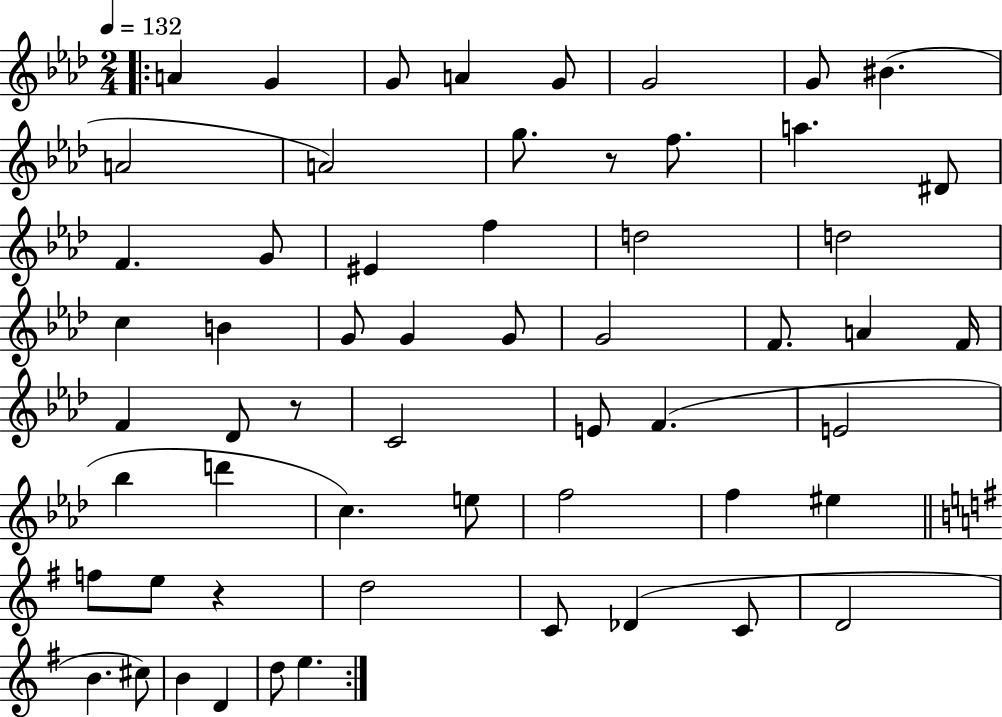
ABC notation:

X:1
T:
M:2/4
L:1/8
Q:1/4=132
K:Ab
|: =A2 G2 | G =A2 G | G4 | G (^B3 |
=A4 | =A4) | g3/2 z f3/2 | =a3 ^D |
F3 G | ^E2 f2 | =d4 | =d4 |
c2 =B2 | G G2 G | G4 | F3/2 =A2 F/2 |
F2 D z | C4 | =E (F3 | =E4 |
b2 =d'2 | c3) =e | f4 | f2 ^e2 ||
K:G
=f e z2 | d4 | C (_D2 C | D4 |
B3 ^c) | B2 D2 | d e3 :|